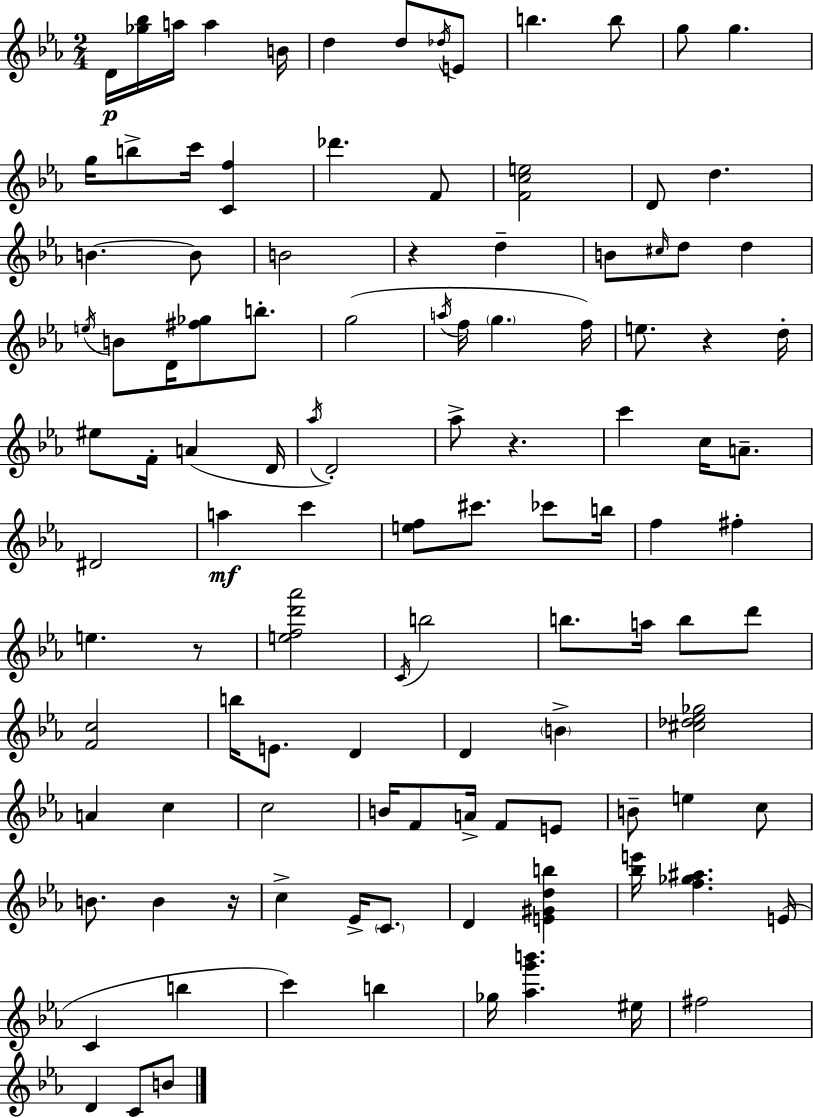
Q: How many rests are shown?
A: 5